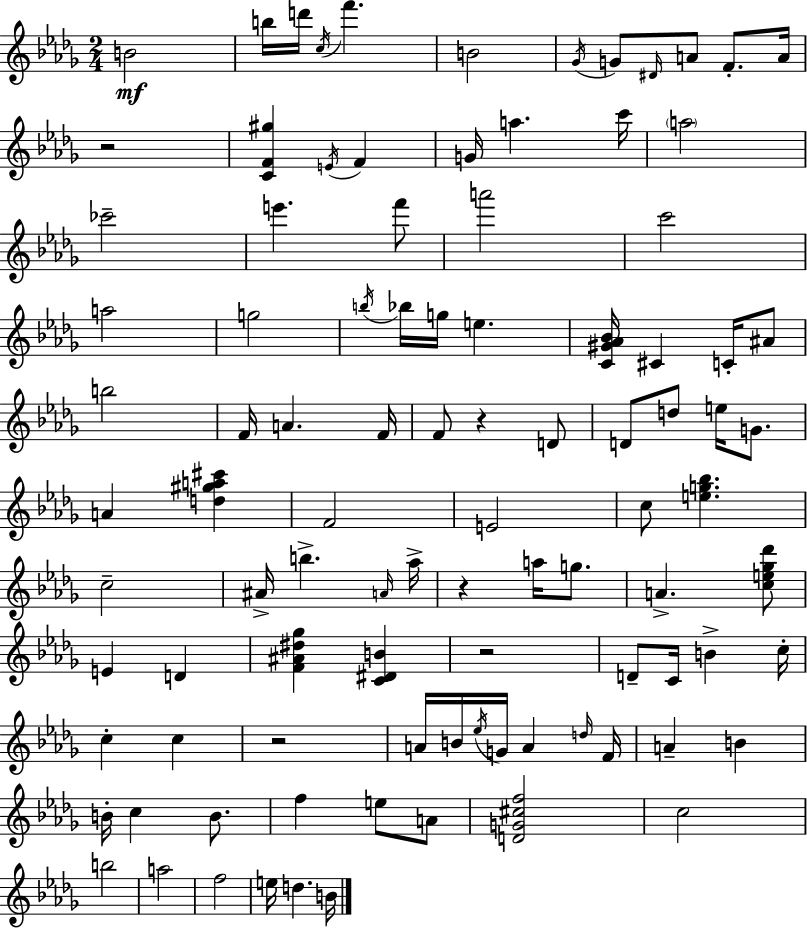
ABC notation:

X:1
T:
M:2/4
L:1/8
K:Bbm
!mf!=B4 | =b/2 =d'/2 {/c/2} f'3 | =B4 | {/G/2} =G {^D/2} =A .F3/2 =A/2 |
z4 | [CF^g]2 {/=E/2} F2 | =G/2 =a3 c'/2 | =a4 |
!tenuto!_c'4 | =e'3 f' | =a'4 | c'4 |
=a4 | =g4 | {/=b/2} _b/2 =g/2 =e3 | [C^GAB]/2 ^C2 .=C/2 ^A |
=b4 | F/2 =A3 F/2 | F z2 =D | =D =d =e/2 =G3/2 |
=A2 [=d^g=a^c']2 | F4 | =E4 | c [=e=gb]3 |
!tenuto!c4 | !accent!^A/2 !accent!=b3 {=A/2} !accent!_a/2 | z2 =a/2 =g3/2 | !accent!=A3 [c=egd'] |
=E2 =D2 | [F^A^dg]2 [C^D=B]2 | z4 | !tenuto!=D C/2 !accent!=B2 .c/2 |
.c2 c2 | z4 | =A/2 =B/2 {/e/2} =G/2 =A2 {=d/2} F/2 | !tenuto!=A2 =B2 |
.=B/2 c2 =B3/2 | f2 =e =A | [=D=G^cf]4 | c4 |
=b4 | =a4 | f4 | =e/2 =d3 =B/2 |]